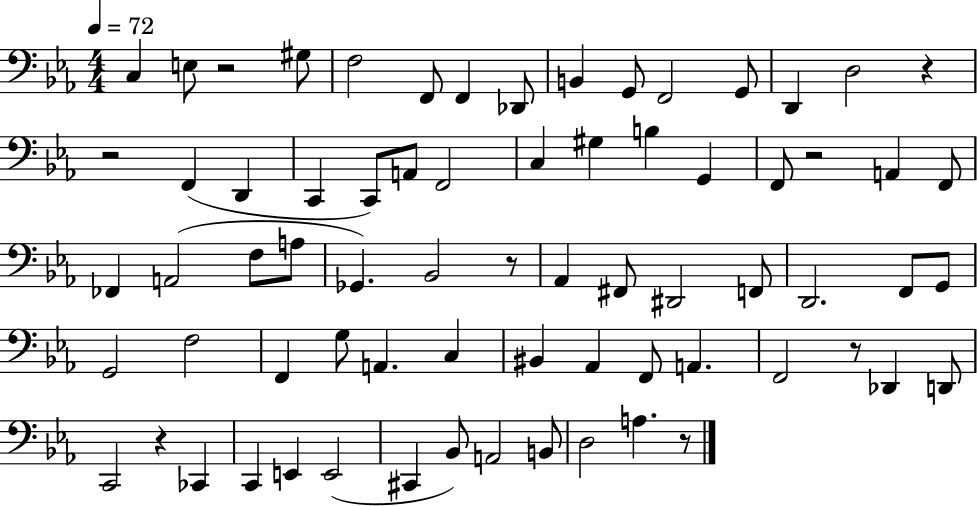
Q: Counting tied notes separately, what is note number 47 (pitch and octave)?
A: Ab2